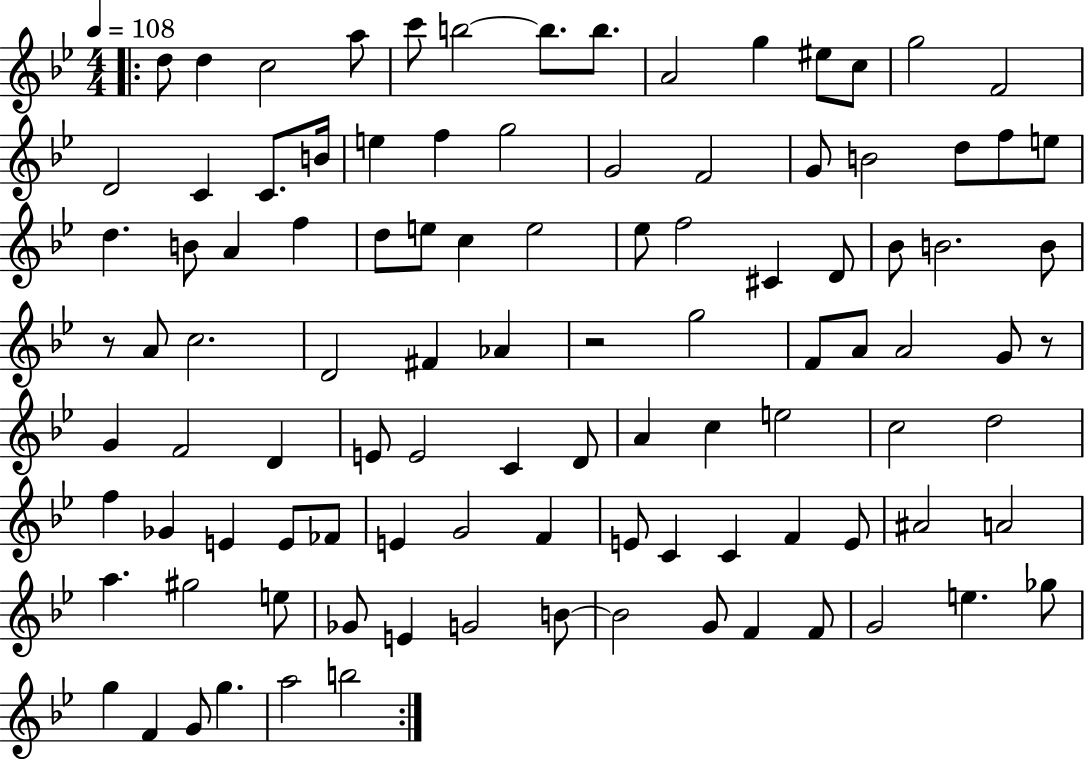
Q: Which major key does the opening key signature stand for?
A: Bb major